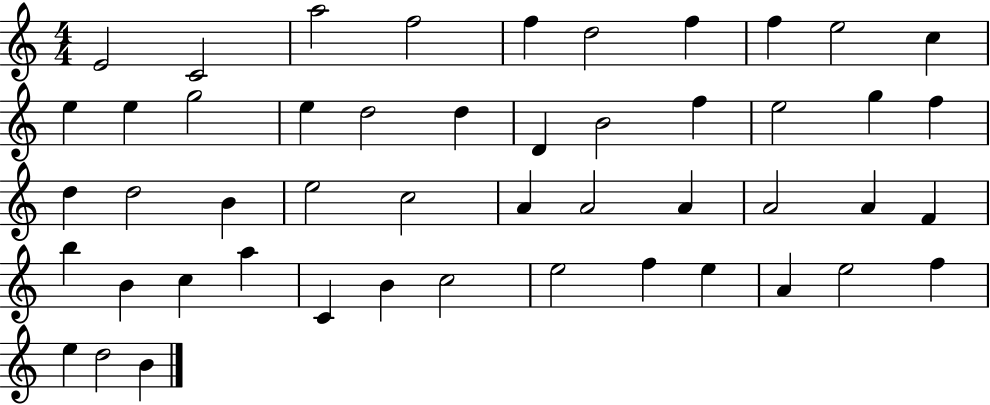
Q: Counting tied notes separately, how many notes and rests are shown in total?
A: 49